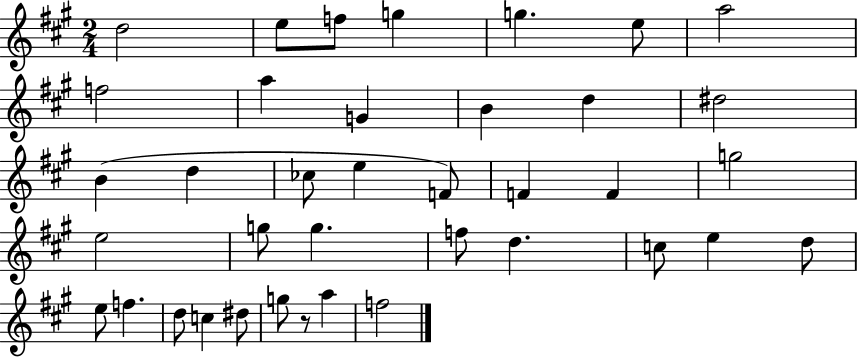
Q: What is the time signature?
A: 2/4